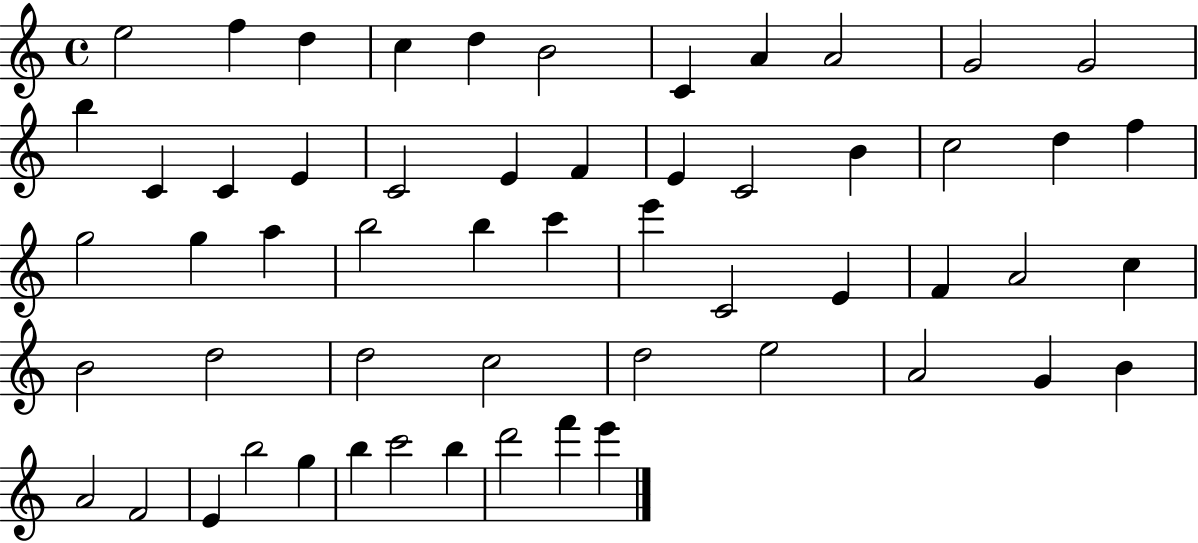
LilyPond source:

{
  \clef treble
  \time 4/4
  \defaultTimeSignature
  \key c \major
  e''2 f''4 d''4 | c''4 d''4 b'2 | c'4 a'4 a'2 | g'2 g'2 | \break b''4 c'4 c'4 e'4 | c'2 e'4 f'4 | e'4 c'2 b'4 | c''2 d''4 f''4 | \break g''2 g''4 a''4 | b''2 b''4 c'''4 | e'''4 c'2 e'4 | f'4 a'2 c''4 | \break b'2 d''2 | d''2 c''2 | d''2 e''2 | a'2 g'4 b'4 | \break a'2 f'2 | e'4 b''2 g''4 | b''4 c'''2 b''4 | d'''2 f'''4 e'''4 | \break \bar "|."
}